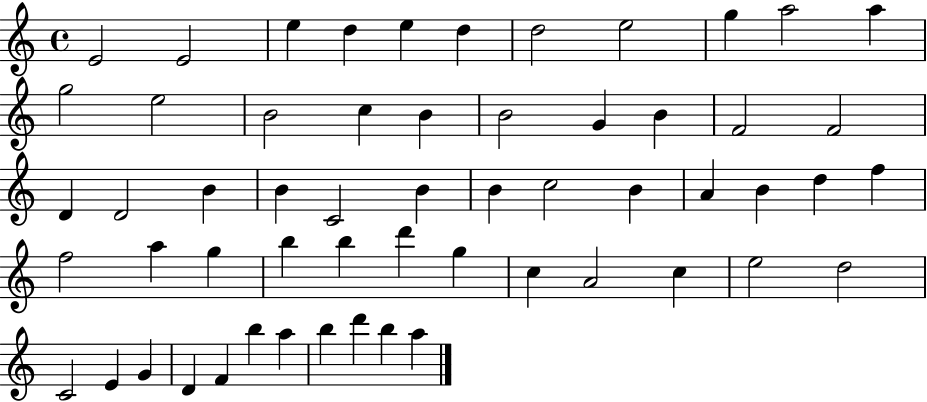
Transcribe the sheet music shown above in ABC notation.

X:1
T:
M:C
L:1/8
K:C
E4 E4 | e2 d2 e2 d2 | d4 e4 | g2 a4 a2 |
g4 e4 | B4 c2 B2 | B4 G2 B2 | F4 F4 |
D2 D4 B2 | B2 C4 B2 | B2 c4 B2 | A2 B2 d2 f2 |
f4 a2 g2 | b2 b2 d'2 g2 | c2 A4 c2 | e4 d4 |
C4 E2 G2 | D2 F2 b2 a2 | b2 d'2 b2 a2 |]